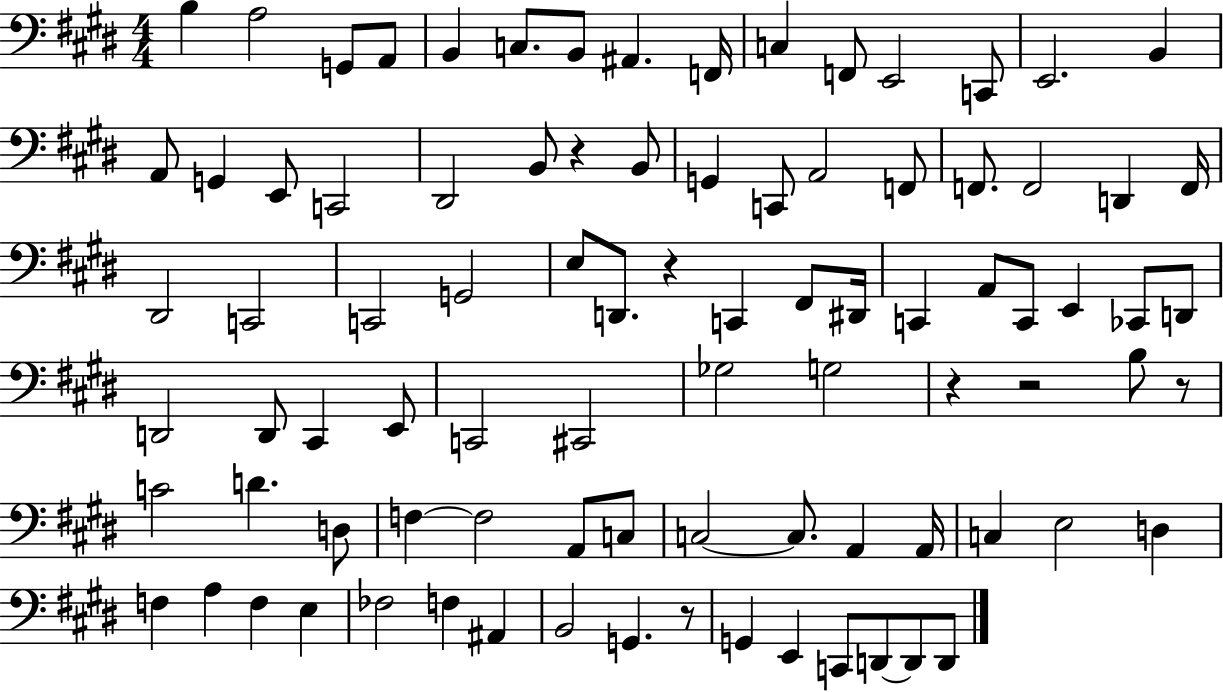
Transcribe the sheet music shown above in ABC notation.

X:1
T:
M:4/4
L:1/8
K:E clef=bass
B,2 A,4 =G,, A,, | B,,2 =C,3/2 B,, ^A,,3 =F,,/2 | =C,2 =F,, E,,4 =C,, | E,,6 B,,2 |
A,, =G,,2 E,, =C,,4 | D,,4 B,, z2 B,, | =G,,2 =C,, A,,4 =F,, | =F,,3/2 =F,,4 =D,,2 =F,,/2 |
D,,4 =C,,4 | =C,,4 =G,,4 | E, =D,,3/2 z2 =C,,2 F,, ^D,,/2 | =C,,2 A,, =C,, E,,2 _C,, =D,, |
=D,,4 =D,, C,,2 E,, | =C,,4 ^C,,4 | _G,4 =G,4 | z2 z4 B, z |
=C4 =D3 =D, | =F,2- =F,4 A,, =C, | =C,4- =C,3/2 A,,2 A,,/2 | =C,2 E,4 =D,2 |
=F,2 A,2 =F,2 E,2 | _F,4 =F,2 ^A,,2 | B,,4 =G,,3 z | =G,,2 E,,2 =C,, =D,,- =D,, =D,, |]